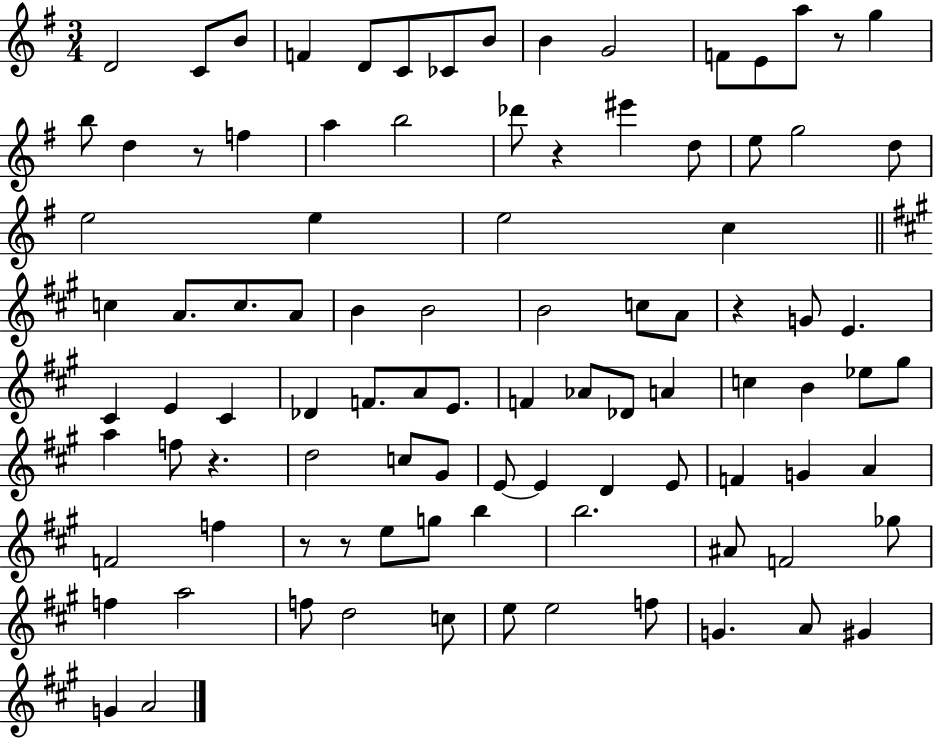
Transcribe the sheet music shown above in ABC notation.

X:1
T:
M:3/4
L:1/8
K:G
D4 C B | =F2 D C _C B | B2 G4 | =F E a z g2 |
b d2 z =f2 | a2 b4 | _d' z2 ^e'2 =d | e g4 d |
e4 e2 | e4 c2 ||
K:A
=c2 A3/2 =c3/2 A | B2 B4 | B4 =c A | z2 =G E3 |
C2 E2 C2 | _D2 =F3/2 A E3/2 | =F2 _A _D =A2 | =c2 B2 _e g |
a2 =f z3 | d4 =c G | E- E2 D2 E | =F2 =G2 A2 |
=F4 =f2 | z z e =g b2 | b6 | ^A =F4 _g |
=f2 a4 | =f d4 =c | e e4 =f | =G3 A ^G2 |
=G2 A4 |]